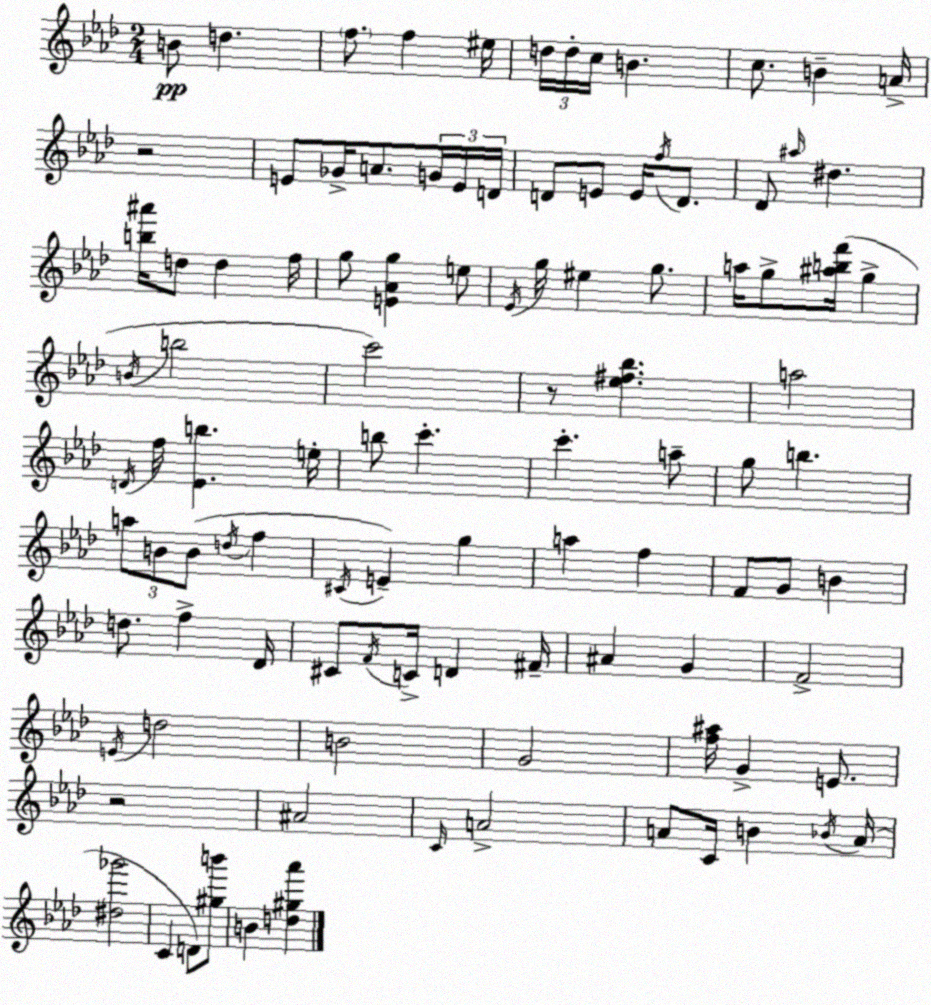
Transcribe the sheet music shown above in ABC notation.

X:1
T:
M:2/4
L:1/8
K:Fm
!pp!=B =d3 | f3/2 f2 ^e/2 | (3=d/2 .=d/2 c/2 =B3 | c3/2 !tenuto!=B2 !accent!=A/2 |
z4 | =E !accent!_G/2 =A3/2 (3=G/2 =E/2 =D/2 | =D =E =E/2 {/f/2} =D3/2 | D {^a/2} ^d3 |
[=b^a']/2 =d =d2 f/2 | g [=EAg]2 =e | {/E/2} g/2 ^e2 g3/2 | =a/2 !accent!g ([^a=bf']/2 !accent!g2 |
{/=B/2} =b4 | c'4) | z [e^fb]3 | =a4 |
{/=D/2} f/2 [E=b]3 .=e/2 | =b .c'3 | .c'3 !tenuto!=a | g =b3 |
(3=a =B (=B {/=d/2} f2 | {/^C/2} !tenuto!=E2) g2 | =a2 f2 | F G =B2 |
=d3/2 !accent!f2 _D/2 | ^C {/F/2} !accent!=C/2 =D2 !tenuto!^F/2 | ^A2 G2 | !accent!F4 |
{/=E/2} =d4 | =B4 | G4 | [f^a]/2 !accent!G2 =E3/2 |
z4 | ^A4 | {C/2} !accent!=A4 | =A C/2 =B2 {/_B/2} (=A/2 |
[^d_g']4 | C2 =D) [^g=b'] | =B2 [=d^ga']2 |]